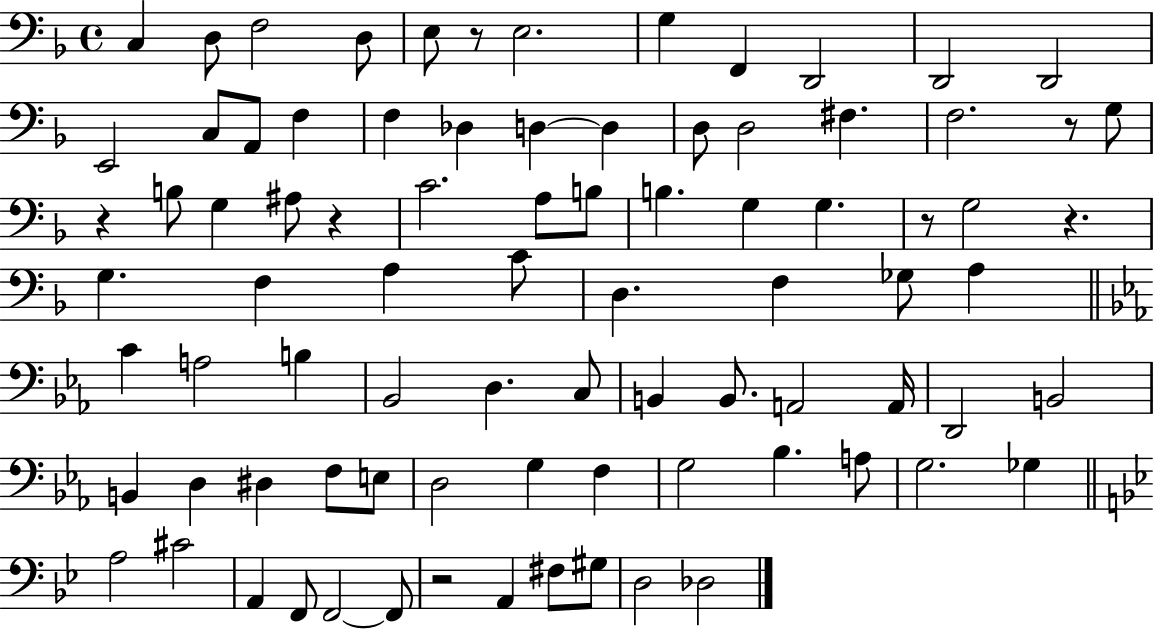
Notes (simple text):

C3/q D3/e F3/h D3/e E3/e R/e E3/h. G3/q F2/q D2/h D2/h D2/h E2/h C3/e A2/e F3/q F3/q Db3/q D3/q D3/q D3/e D3/h F#3/q. F3/h. R/e G3/e R/q B3/e G3/q A#3/e R/q C4/h. A3/e B3/e B3/q. G3/q G3/q. R/e G3/h R/q. G3/q. F3/q A3/q C4/e D3/q. F3/q Gb3/e A3/q C4/q A3/h B3/q Bb2/h D3/q. C3/e B2/q B2/e. A2/h A2/s D2/h B2/h B2/q D3/q D#3/q F3/e E3/e D3/h G3/q F3/q G3/h Bb3/q. A3/e G3/h. Gb3/q A3/h C#4/h A2/q F2/e F2/h F2/e R/h A2/q F#3/e G#3/e D3/h Db3/h